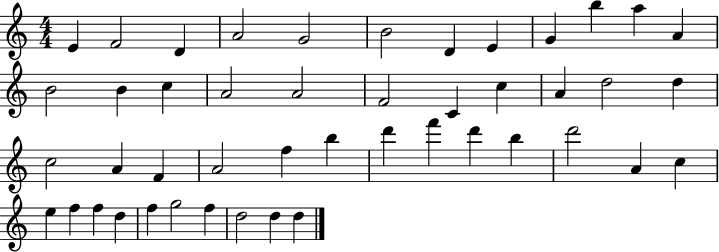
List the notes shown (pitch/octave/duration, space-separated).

E4/q F4/h D4/q A4/h G4/h B4/h D4/q E4/q G4/q B5/q A5/q A4/q B4/h B4/q C5/q A4/h A4/h F4/h C4/q C5/q A4/q D5/h D5/q C5/h A4/q F4/q A4/h F5/q B5/q D6/q F6/q D6/q B5/q D6/h A4/q C5/q E5/q F5/q F5/q D5/q F5/q G5/h F5/q D5/h D5/q D5/q